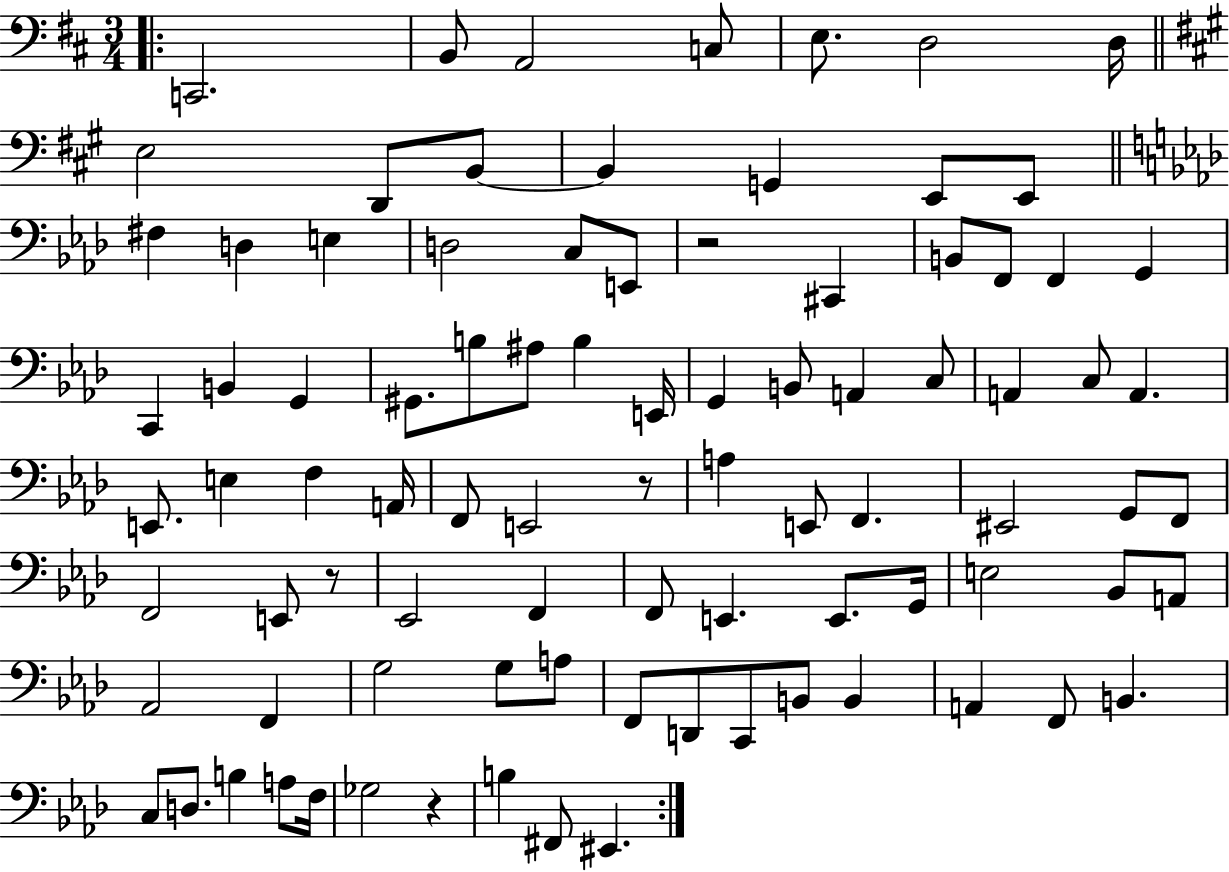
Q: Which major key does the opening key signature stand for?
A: D major